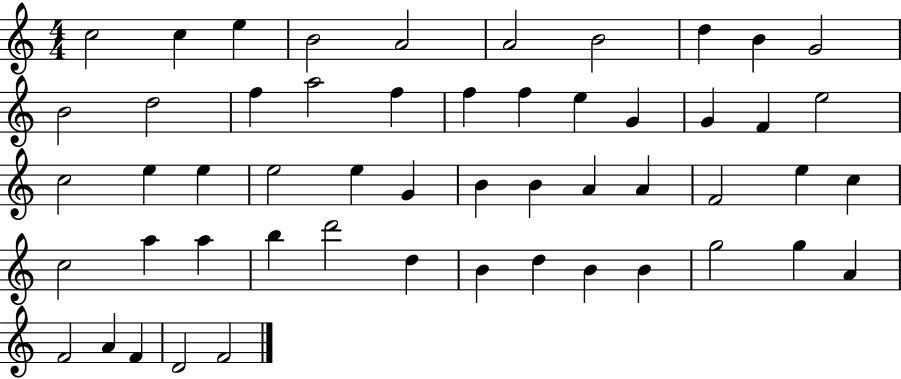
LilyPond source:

{
  \clef treble
  \numericTimeSignature
  \time 4/4
  \key c \major
  c''2 c''4 e''4 | b'2 a'2 | a'2 b'2 | d''4 b'4 g'2 | \break b'2 d''2 | f''4 a''2 f''4 | f''4 f''4 e''4 g'4 | g'4 f'4 e''2 | \break c''2 e''4 e''4 | e''2 e''4 g'4 | b'4 b'4 a'4 a'4 | f'2 e''4 c''4 | \break c''2 a''4 a''4 | b''4 d'''2 d''4 | b'4 d''4 b'4 b'4 | g''2 g''4 a'4 | \break f'2 a'4 f'4 | d'2 f'2 | \bar "|."
}